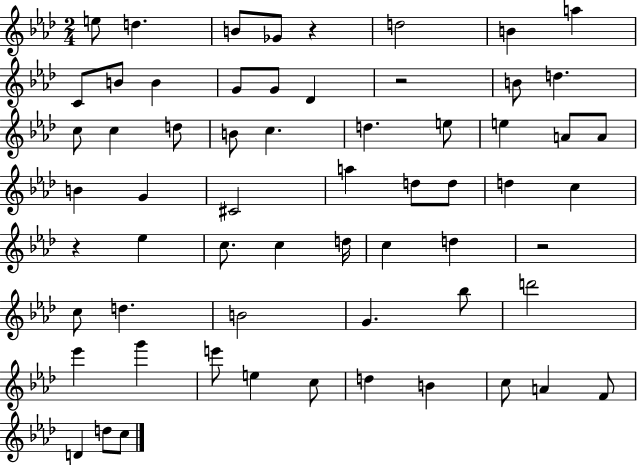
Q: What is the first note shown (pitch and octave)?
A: E5